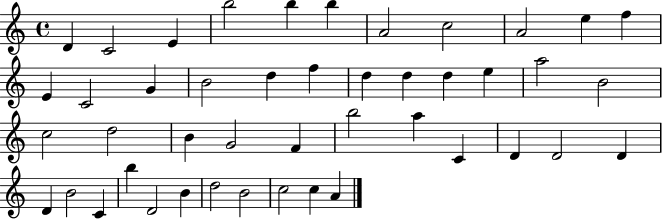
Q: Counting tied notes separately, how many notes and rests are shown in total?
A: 45